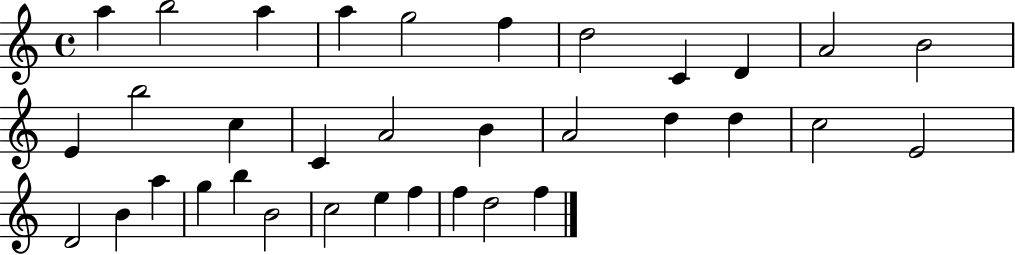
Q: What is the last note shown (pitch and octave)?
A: F5